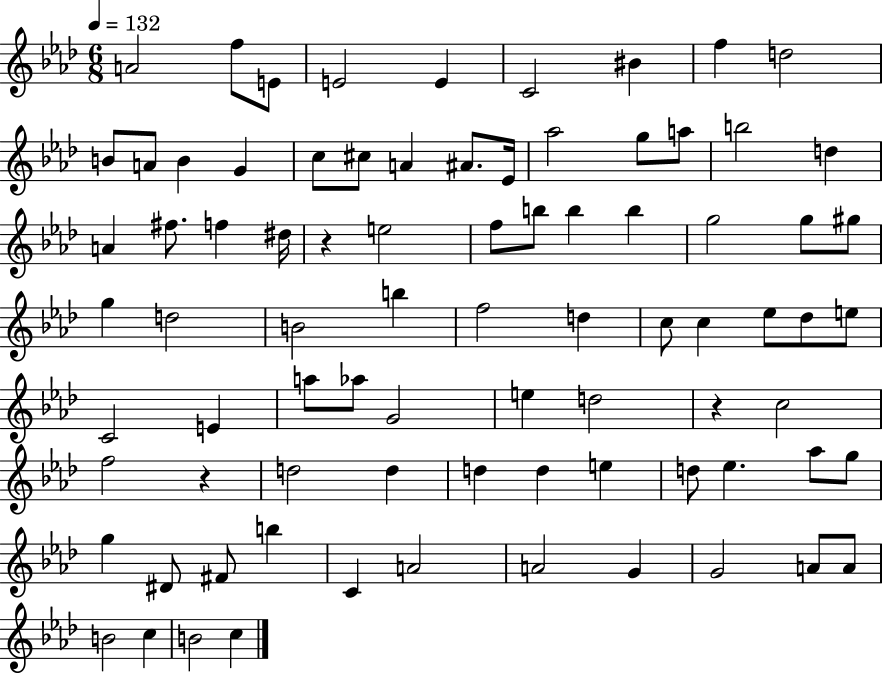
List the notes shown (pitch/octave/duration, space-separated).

A4/h F5/e E4/e E4/h E4/q C4/h B#4/q F5/q D5/h B4/e A4/e B4/q G4/q C5/e C#5/e A4/q A#4/e. Eb4/s Ab5/h G5/e A5/e B5/h D5/q A4/q F#5/e. F5/q D#5/s R/q E5/h F5/e B5/e B5/q B5/q G5/h G5/e G#5/e G5/q D5/h B4/h B5/q F5/h D5/q C5/e C5/q Eb5/e Db5/e E5/e C4/h E4/q A5/e Ab5/e G4/h E5/q D5/h R/q C5/h F5/h R/q D5/h D5/q D5/q D5/q E5/q D5/e Eb5/q. Ab5/e G5/e G5/q D#4/e F#4/e B5/q C4/q A4/h A4/h G4/q G4/h A4/e A4/e B4/h C5/q B4/h C5/q